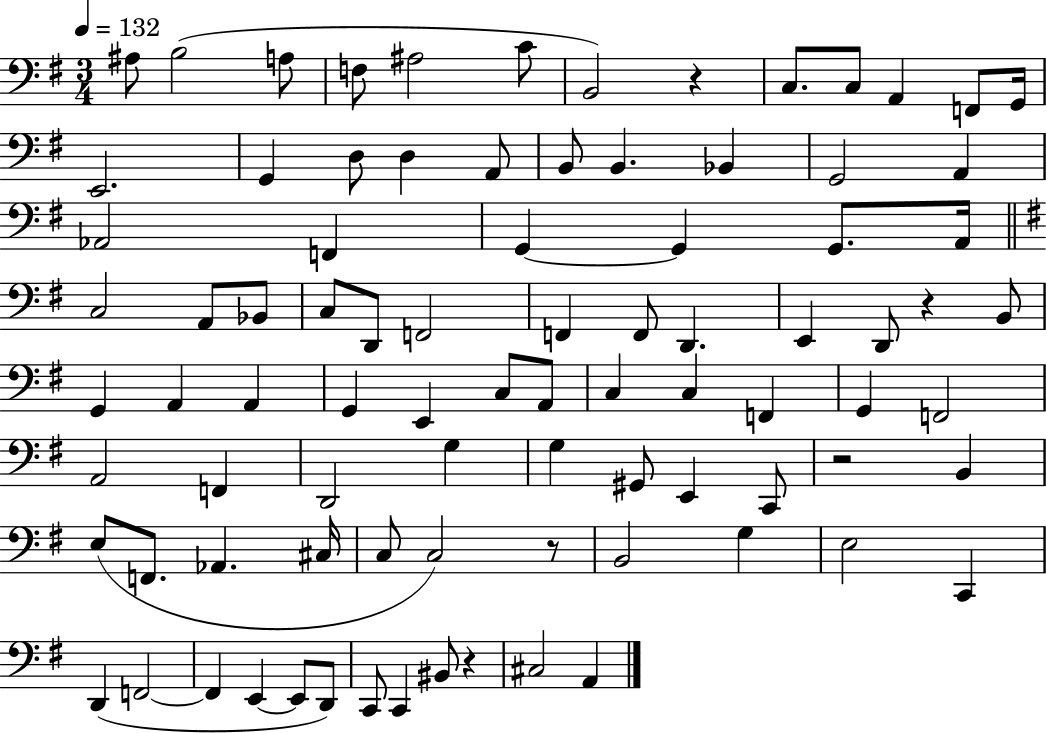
A#3/e B3/h A3/e F3/e A#3/h C4/e B2/h R/q C3/e. C3/e A2/q F2/e G2/s E2/h. G2/q D3/e D3/q A2/e B2/e B2/q. Bb2/q G2/h A2/q Ab2/h F2/q G2/q G2/q G2/e. A2/s C3/h A2/e Bb2/e C3/e D2/e F2/h F2/q F2/e D2/q. E2/q D2/e R/q B2/e G2/q A2/q A2/q G2/q E2/q C3/e A2/e C3/q C3/q F2/q G2/q F2/h A2/h F2/q D2/h G3/q G3/q G#2/e E2/q C2/e R/h B2/q E3/e F2/e. Ab2/q. C#3/s C3/e C3/h R/e B2/h G3/q E3/h C2/q D2/q F2/h F2/q E2/q E2/e D2/e C2/e C2/q B#2/e R/q C#3/h A2/q